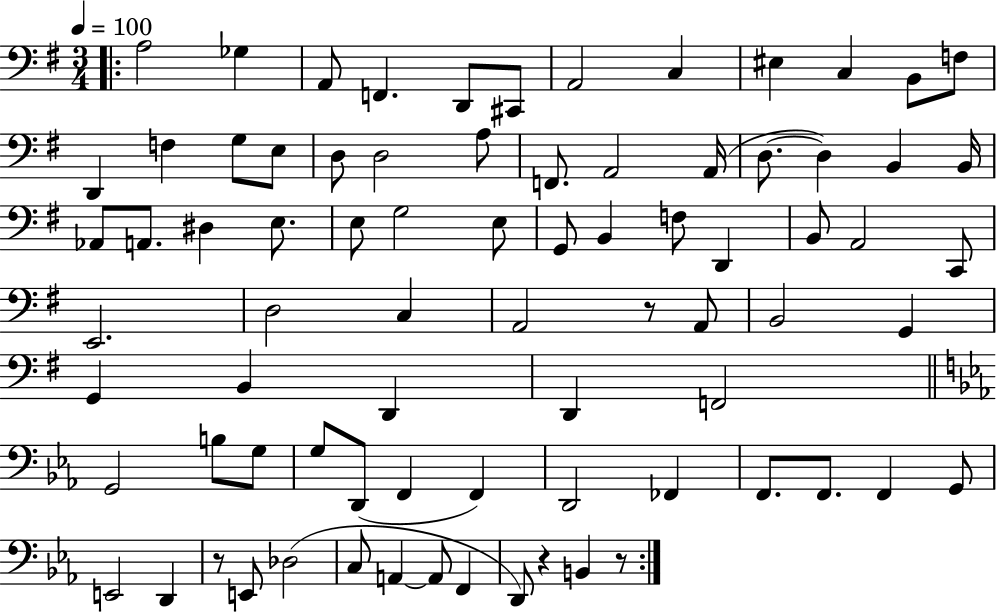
{
  \clef bass
  \numericTimeSignature
  \time 3/4
  \key g \major
  \tempo 4 = 100
  \repeat volta 2 { \bar ".|:" a2 ges4 | a,8 f,4. d,8 cis,8 | a,2 c4 | eis4 c4 b,8 f8 | \break d,4 f4 g8 e8 | d8 d2 a8 | f,8. a,2 a,16( | d8.~ d4) b,4 b,16 | \break aes,8 a,8. dis4 e8. | e8 g2 e8 | g,8 b,4 f8 d,4 | b,8 a,2 c,8 | \break e,2. | d2 c4 | a,2 r8 a,8 | b,2 g,4 | \break g,4 b,4 d,4 | d,4 f,2 | \bar "||" \break \key c \minor g,2 b8 g8 | g8 d,8( f,4 f,4) | d,2 fes,4 | f,8. f,8. f,4 g,8 | \break e,2 d,4 | r8 e,8 des2( | c8 a,4~ a,8 f,4 | d,8) r4 b,4 r8 | \break }
}